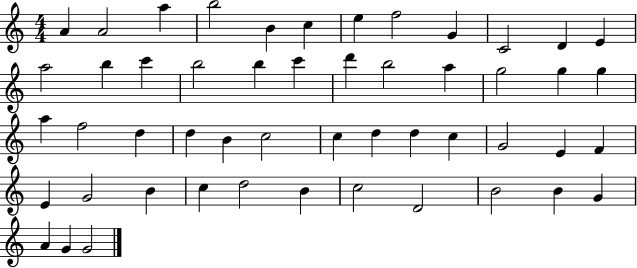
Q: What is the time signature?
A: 4/4